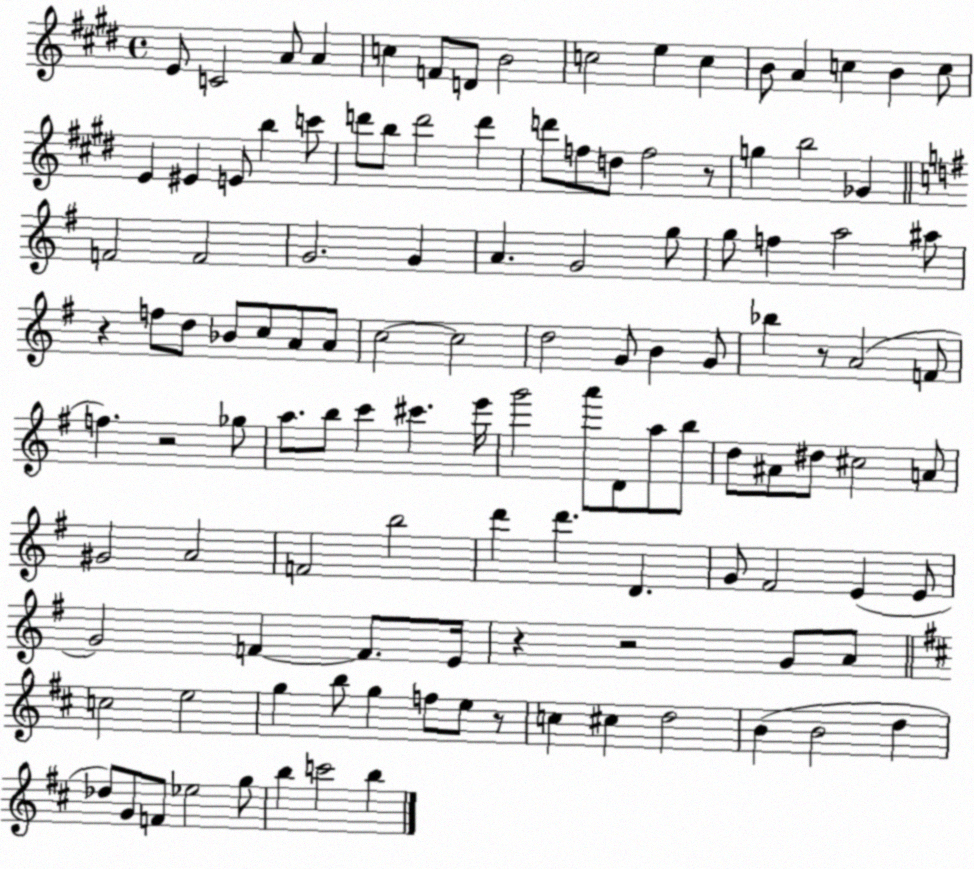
X:1
T:
M:C
L:1/8
K:E
E =C4 A A2 | =c2 =F =D B4 | =c4 e2 =c2 | B A2 =c2 B2 =c |
E2 ^E2 =E b2 =c' | =d' b =d'4 =d'2 | =d' =f =d =f4 z | =g2 b4 _G2 ||
K:G
=F4 =F4 | G6 G2 | A3 G4 g | g =f2 a4 ^a |
z2 =f d _B c A A | c4- c4 | d4 G B2 G | _b2 z (A4 =F |
=f3) z4 _g | a3/2 b c'2 ^c'3 e'/2 | g'4 a' D a b | d ^A ^d ^c4 =A |
^G4 A4 | =F4 b4 | d'2 d'3 D3 | G F4 (E2 E |
G4) =F2- =F3/2 E/2 | z2 z4 G A ||
K:D
=c4 e4 | g2 b g2 =f e z | =c2 ^c2 d4 | (B2 B4 d2 |
_d) G =F _e4 g | b2 =c'4 b2 |]